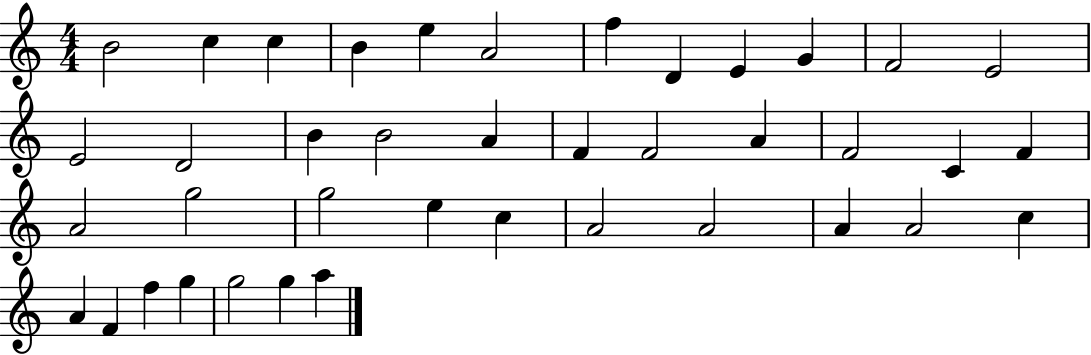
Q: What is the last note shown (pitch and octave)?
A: A5